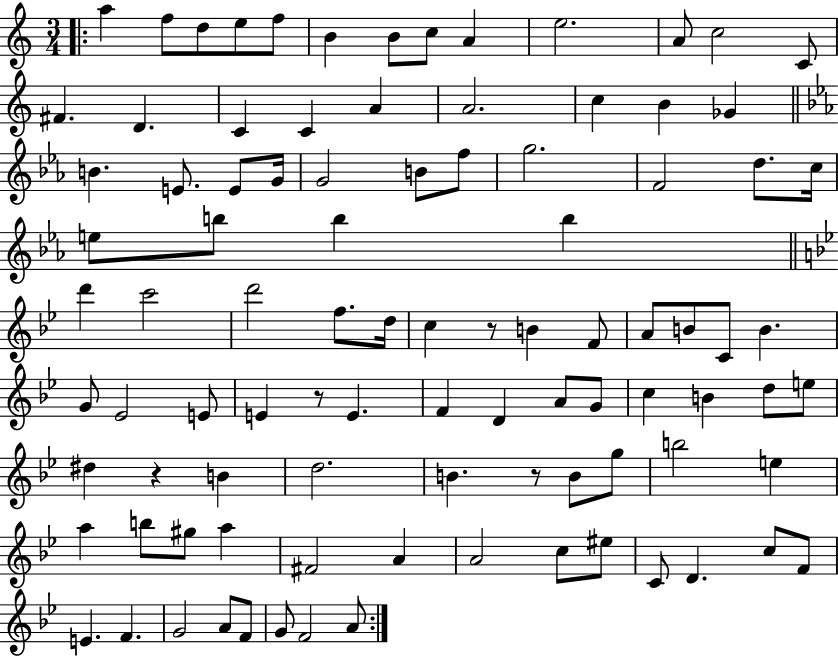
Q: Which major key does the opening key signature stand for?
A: C major